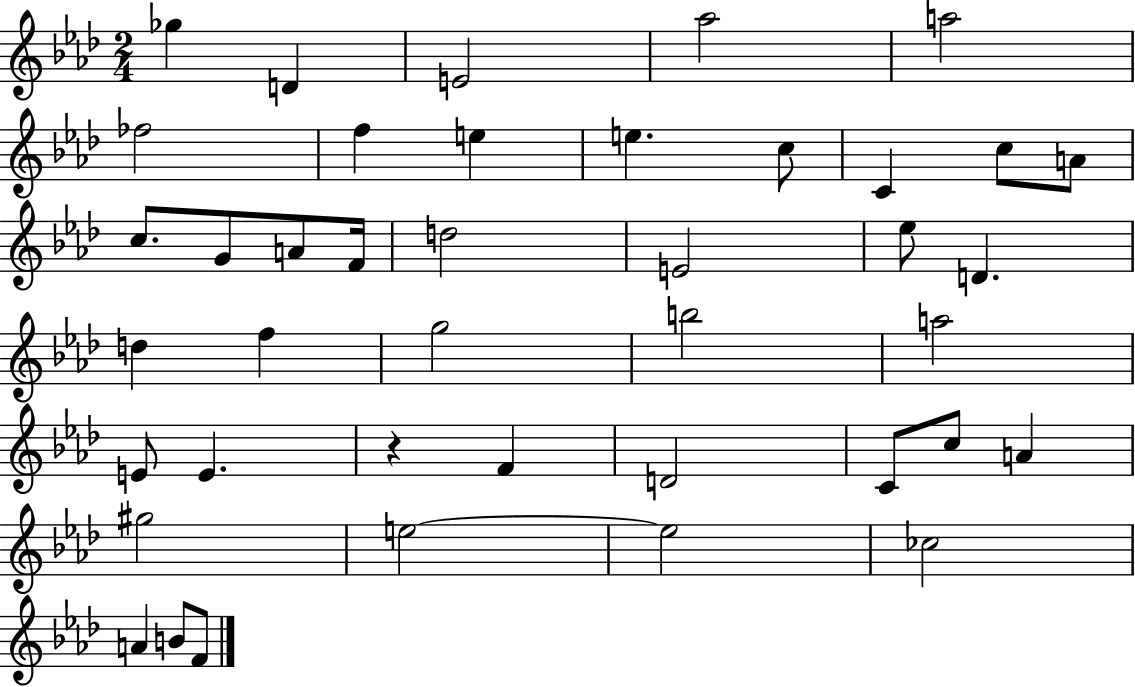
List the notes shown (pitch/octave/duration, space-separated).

Gb5/q D4/q E4/h Ab5/h A5/h Fb5/h F5/q E5/q E5/q. C5/e C4/q C5/e A4/e C5/e. G4/e A4/e F4/s D5/h E4/h Eb5/e D4/q. D5/q F5/q G5/h B5/h A5/h E4/e E4/q. R/q F4/q D4/h C4/e C5/e A4/q G#5/h E5/h E5/h Cb5/h A4/q B4/e F4/e